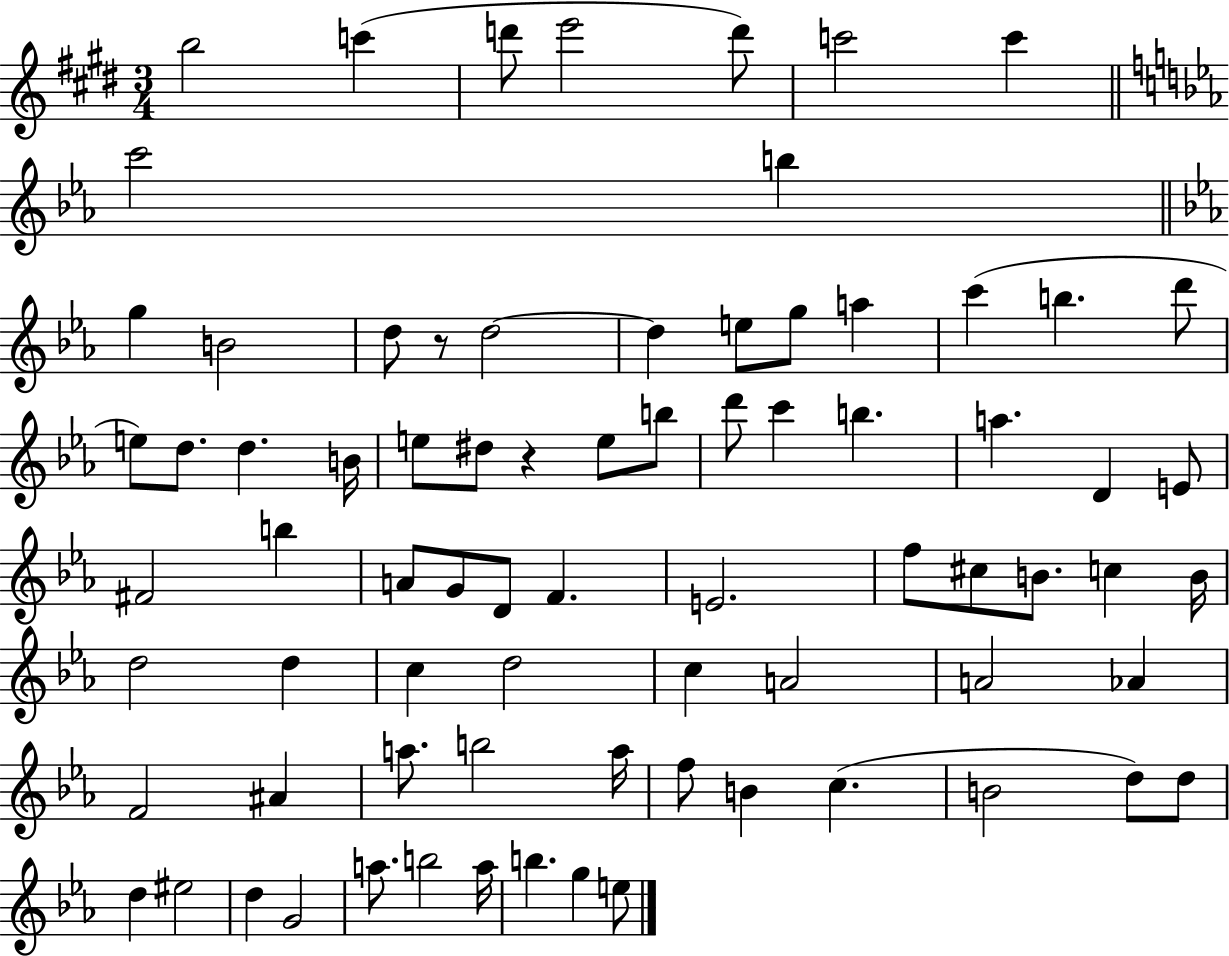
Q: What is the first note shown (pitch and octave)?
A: B5